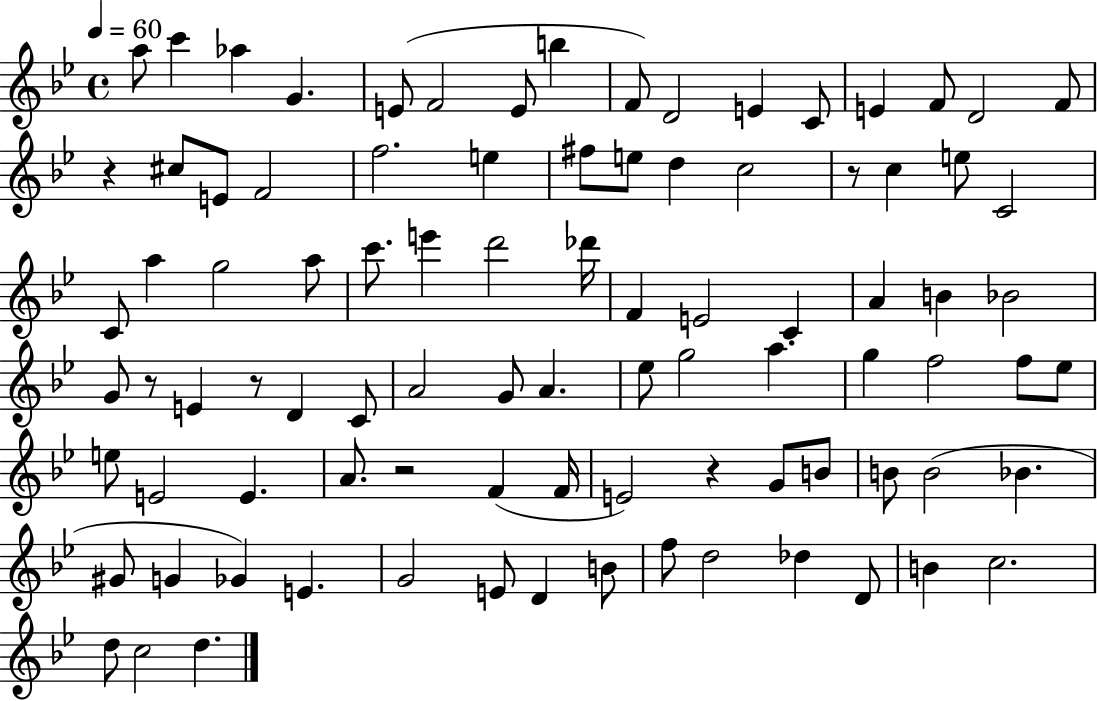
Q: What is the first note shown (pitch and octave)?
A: A5